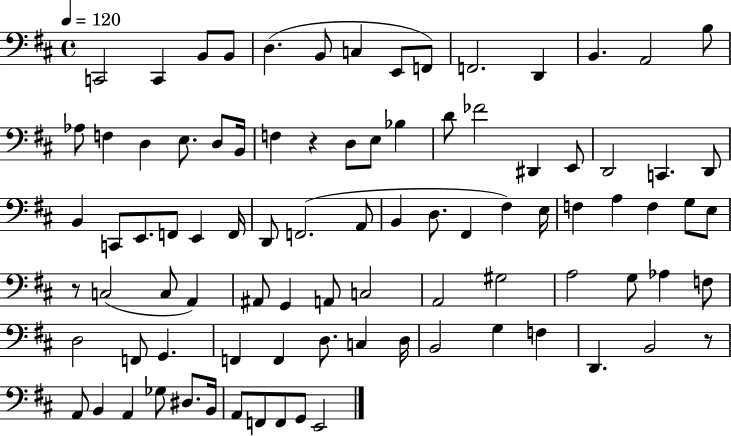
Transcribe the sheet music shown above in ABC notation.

X:1
T:
M:C
L:1/8
Q:1/4=120
K:D clef=bass
=C,,4 =C,,2 B,, B,, | (D,3 B,, =C,2 E,, =F,,) | =F,,6 D,,2 | B,,3 A,,4 B, |
_A, =F,2 D,2 E,3/2 D, B,,/2 | =F,2 z2 D, E, _B,2 | D _F4 ^D,,2 E,, | D,,4 =C,,3 D,, |
B,,2 =C,, E,,3/2 =F,, E,,2 =F,,/2 | D,, (=F,,6 A,, | B,,2 D,3/2 F,,2 F,2) E,/2 | =F,2 A,2 =F,2 G, E, |
z (=C,4 =C, A,,2) | ^A,, G,,2 =A,, =C,4 | A,,4 ^G,4 | A,4 G, _A,2 =F, |
D,4 =F,, G,,3 | =F,,2 =F,,2 D,3/2 =C,2 D,/2 | B,,4 G,2 =F,2 | D,,3 B,,4 z |
A,, B,,2 A,,2 _G, ^D,3/2 B,,/2 | A,, =F,, =F,, G,, E,,4 |]